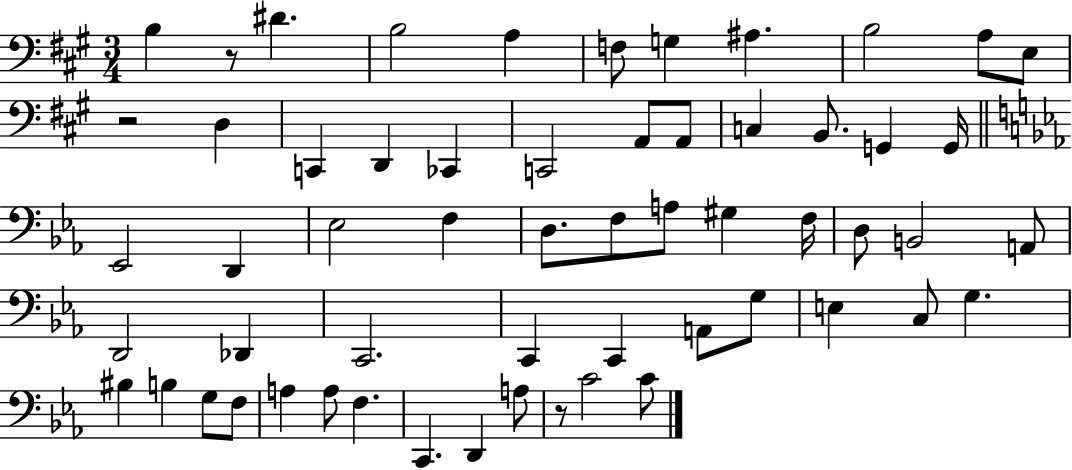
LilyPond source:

{
  \clef bass
  \numericTimeSignature
  \time 3/4
  \key a \major
  b4 r8 dis'4. | b2 a4 | f8 g4 ais4. | b2 a8 e8 | \break r2 d4 | c,4 d,4 ces,4 | c,2 a,8 a,8 | c4 b,8. g,4 g,16 | \break \bar "||" \break \key ees \major ees,2 d,4 | ees2 f4 | d8. f8 a8 gis4 f16 | d8 b,2 a,8 | \break d,2 des,4 | c,2. | c,4 c,4 a,8 g8 | e4 c8 g4. | \break bis4 b4 g8 f8 | a4 a8 f4. | c,4. d,4 a8 | r8 c'2 c'8 | \break \bar "|."
}